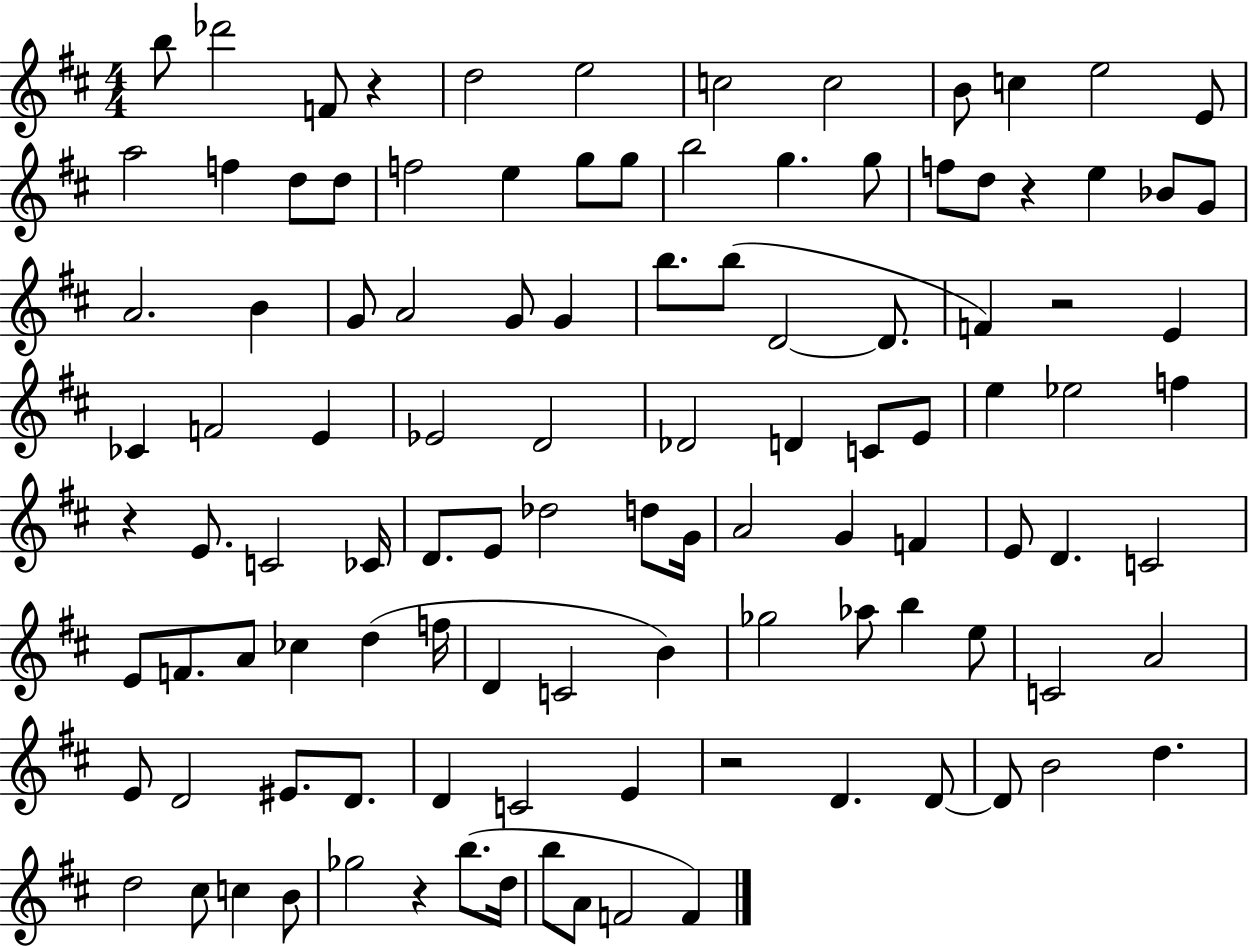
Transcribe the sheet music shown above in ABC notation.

X:1
T:
M:4/4
L:1/8
K:D
b _d'4 =F z2 | d4 e4 | =c4 =c4 | B =c2 e4 E |
a4 =f2 d d | =f4 e2 g g | b4 g3 g | =f d z2 e2 _B G |
A6 B2 | G A4 G G2 | b3/2 (b D4- D3/2 | =F2) z4 E2 |
_C2 =F4 E2 | _E4 D4 | _D4 =D2 =C E | e2 _e4 =f2 |
z2 E3/2 =C4 _C/2 | D3/2 E _d4 =d G/2 | A4 G2 =F2 | E D3 =C4 |
E =F3/2 A _c2 (d2 =f/2 | D2 =C4 B2) | _g4 _a b2 e | =C4 A4 |
E D4 ^E3/2 D3/2 | D2 =C4 E2 | z4 D3 D- | D B4 d3 |
d4 c =c2 B | _g4 z2 (b3/2 d/2 | b A =F4 =F2) |]